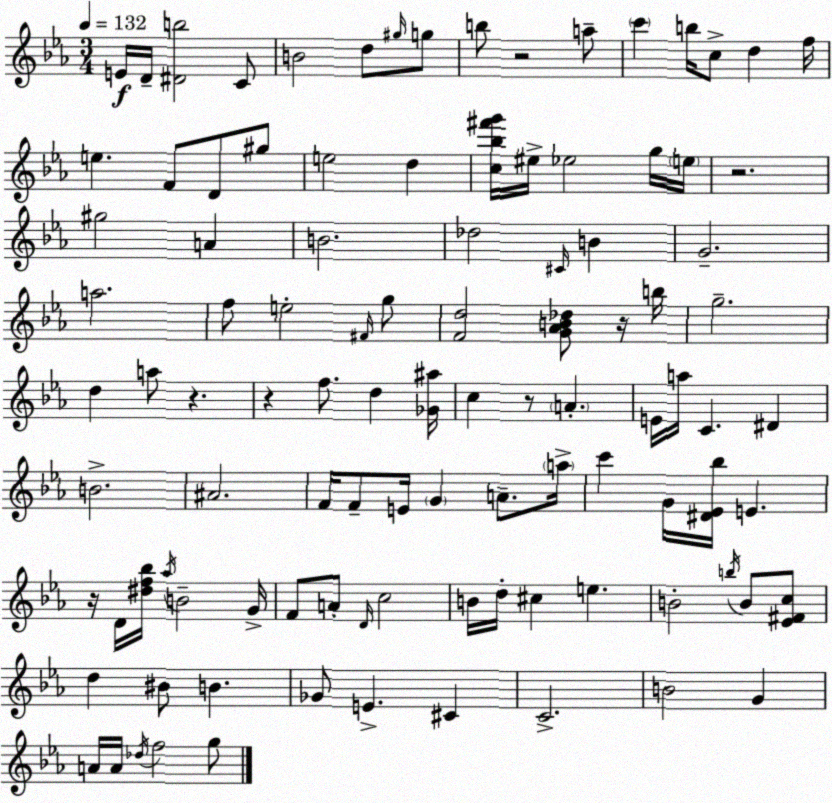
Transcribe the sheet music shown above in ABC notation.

X:1
T:
M:3/4
L:1/8
Q:1/4=132
K:Eb
!f!=E/2 !tenuto!D/2 [^D=b]4 C | =B4 d {^g/2} =g | =b z4 !tenuto!=a | c'2 =b/2 !accent!c d2 f/2 |
=e3 F D ^g | =e4 d2 | [cb^f'g']/2 !accent!^e/2 _e4 g/2 =e/2 | z6 |
^g4 =A2 | =B6 | _d4 {^C/2} =B2 | !tenuto!G6 |
=a6 | f .=e4 {^F/2} g | [Fd]4 [GA=B_d] z/2 =b/2 | !tenuto!g6 |
d2 =a z3 | z2 f3/2 d2 [_G^a]/2 | c2 z .=A3 | =E/2 =a/2 C3 ^D2 |
!accent!=B6 | ^A6 | F/2 !tenuto!F =E/2 G2 !tenuto!=A3/2 !accent!=a/2 | c'2 G/2 [^DEb]/2 =E3 |
z/2 D/2 [^dfb]/2 {/a/2} !tenuto!=B4 !accent!G/2 | F .=A {D/2} c4 | =B/2 .d/2 ^c2 =e3 | .=B4 {/=b/2} =B [E^Fc] |
d2 ^B =B3 | _G !accent!=E3 ^C2 | !accent!C6 | =B4 G2 |
=A/2 =A/2 {/_d/2} f4 g |]